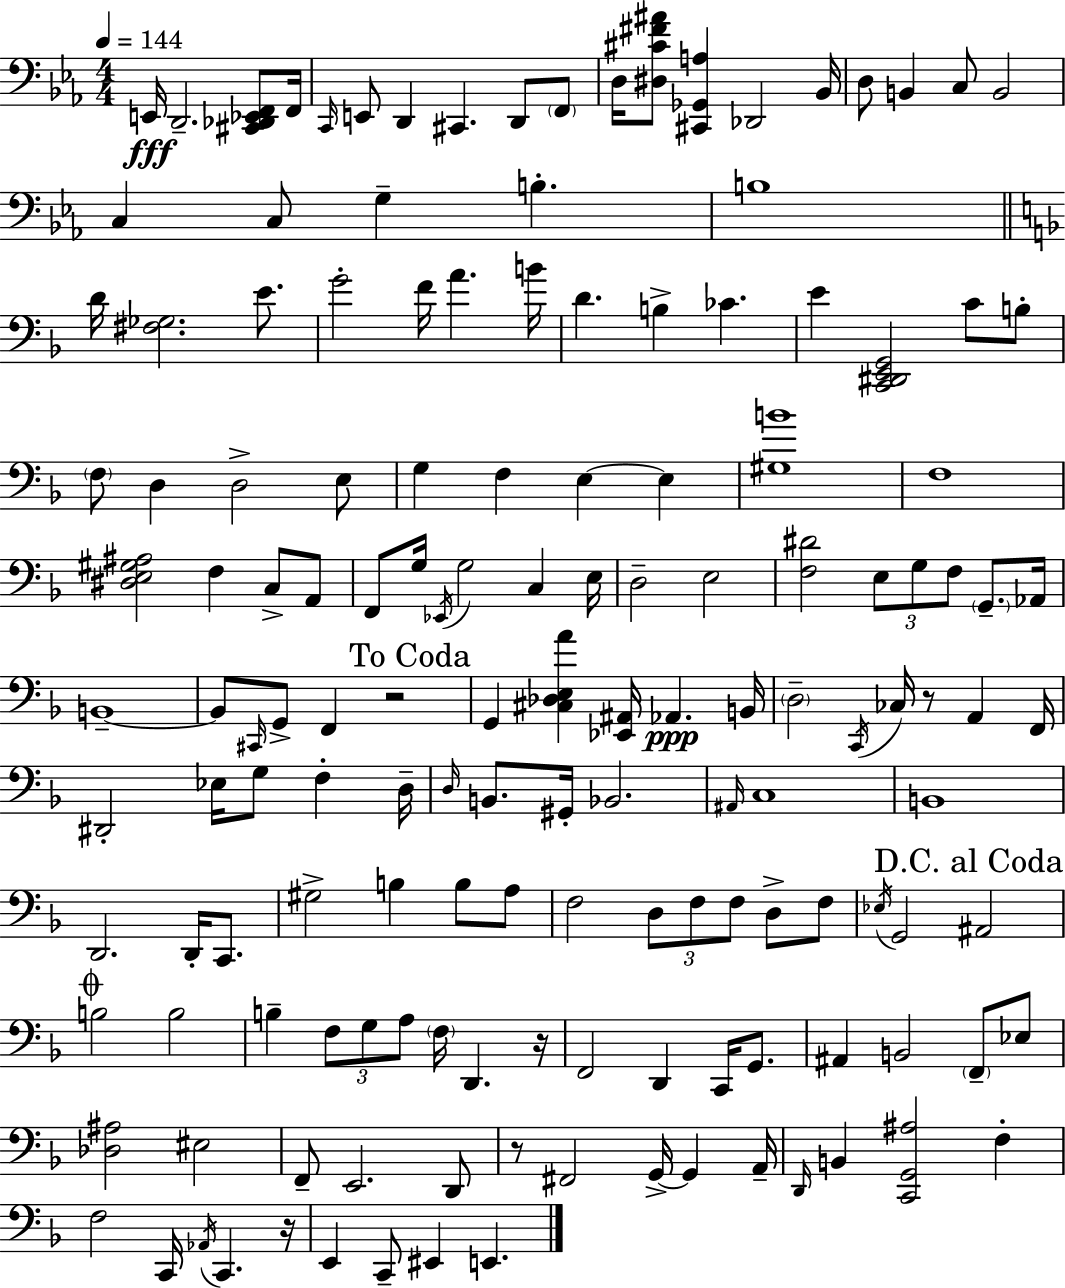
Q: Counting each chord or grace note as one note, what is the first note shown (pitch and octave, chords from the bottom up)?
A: E2